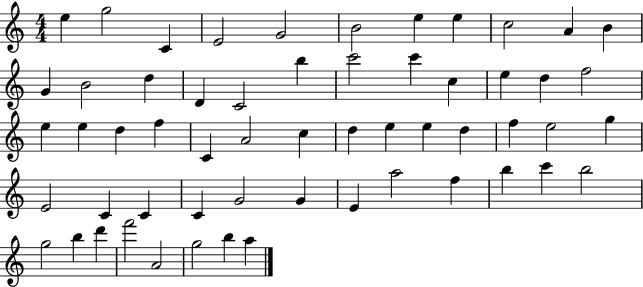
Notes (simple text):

E5/q G5/h C4/q E4/h G4/h B4/h E5/q E5/q C5/h A4/q B4/q G4/q B4/h D5/q D4/q C4/h B5/q C6/h C6/q C5/q E5/q D5/q F5/h E5/q E5/q D5/q F5/q C4/q A4/h C5/q D5/q E5/q E5/q D5/q F5/q E5/h G5/q E4/h C4/q C4/q C4/q G4/h G4/q E4/q A5/h F5/q B5/q C6/q B5/h G5/h B5/q D6/q F6/h A4/h G5/h B5/q A5/q